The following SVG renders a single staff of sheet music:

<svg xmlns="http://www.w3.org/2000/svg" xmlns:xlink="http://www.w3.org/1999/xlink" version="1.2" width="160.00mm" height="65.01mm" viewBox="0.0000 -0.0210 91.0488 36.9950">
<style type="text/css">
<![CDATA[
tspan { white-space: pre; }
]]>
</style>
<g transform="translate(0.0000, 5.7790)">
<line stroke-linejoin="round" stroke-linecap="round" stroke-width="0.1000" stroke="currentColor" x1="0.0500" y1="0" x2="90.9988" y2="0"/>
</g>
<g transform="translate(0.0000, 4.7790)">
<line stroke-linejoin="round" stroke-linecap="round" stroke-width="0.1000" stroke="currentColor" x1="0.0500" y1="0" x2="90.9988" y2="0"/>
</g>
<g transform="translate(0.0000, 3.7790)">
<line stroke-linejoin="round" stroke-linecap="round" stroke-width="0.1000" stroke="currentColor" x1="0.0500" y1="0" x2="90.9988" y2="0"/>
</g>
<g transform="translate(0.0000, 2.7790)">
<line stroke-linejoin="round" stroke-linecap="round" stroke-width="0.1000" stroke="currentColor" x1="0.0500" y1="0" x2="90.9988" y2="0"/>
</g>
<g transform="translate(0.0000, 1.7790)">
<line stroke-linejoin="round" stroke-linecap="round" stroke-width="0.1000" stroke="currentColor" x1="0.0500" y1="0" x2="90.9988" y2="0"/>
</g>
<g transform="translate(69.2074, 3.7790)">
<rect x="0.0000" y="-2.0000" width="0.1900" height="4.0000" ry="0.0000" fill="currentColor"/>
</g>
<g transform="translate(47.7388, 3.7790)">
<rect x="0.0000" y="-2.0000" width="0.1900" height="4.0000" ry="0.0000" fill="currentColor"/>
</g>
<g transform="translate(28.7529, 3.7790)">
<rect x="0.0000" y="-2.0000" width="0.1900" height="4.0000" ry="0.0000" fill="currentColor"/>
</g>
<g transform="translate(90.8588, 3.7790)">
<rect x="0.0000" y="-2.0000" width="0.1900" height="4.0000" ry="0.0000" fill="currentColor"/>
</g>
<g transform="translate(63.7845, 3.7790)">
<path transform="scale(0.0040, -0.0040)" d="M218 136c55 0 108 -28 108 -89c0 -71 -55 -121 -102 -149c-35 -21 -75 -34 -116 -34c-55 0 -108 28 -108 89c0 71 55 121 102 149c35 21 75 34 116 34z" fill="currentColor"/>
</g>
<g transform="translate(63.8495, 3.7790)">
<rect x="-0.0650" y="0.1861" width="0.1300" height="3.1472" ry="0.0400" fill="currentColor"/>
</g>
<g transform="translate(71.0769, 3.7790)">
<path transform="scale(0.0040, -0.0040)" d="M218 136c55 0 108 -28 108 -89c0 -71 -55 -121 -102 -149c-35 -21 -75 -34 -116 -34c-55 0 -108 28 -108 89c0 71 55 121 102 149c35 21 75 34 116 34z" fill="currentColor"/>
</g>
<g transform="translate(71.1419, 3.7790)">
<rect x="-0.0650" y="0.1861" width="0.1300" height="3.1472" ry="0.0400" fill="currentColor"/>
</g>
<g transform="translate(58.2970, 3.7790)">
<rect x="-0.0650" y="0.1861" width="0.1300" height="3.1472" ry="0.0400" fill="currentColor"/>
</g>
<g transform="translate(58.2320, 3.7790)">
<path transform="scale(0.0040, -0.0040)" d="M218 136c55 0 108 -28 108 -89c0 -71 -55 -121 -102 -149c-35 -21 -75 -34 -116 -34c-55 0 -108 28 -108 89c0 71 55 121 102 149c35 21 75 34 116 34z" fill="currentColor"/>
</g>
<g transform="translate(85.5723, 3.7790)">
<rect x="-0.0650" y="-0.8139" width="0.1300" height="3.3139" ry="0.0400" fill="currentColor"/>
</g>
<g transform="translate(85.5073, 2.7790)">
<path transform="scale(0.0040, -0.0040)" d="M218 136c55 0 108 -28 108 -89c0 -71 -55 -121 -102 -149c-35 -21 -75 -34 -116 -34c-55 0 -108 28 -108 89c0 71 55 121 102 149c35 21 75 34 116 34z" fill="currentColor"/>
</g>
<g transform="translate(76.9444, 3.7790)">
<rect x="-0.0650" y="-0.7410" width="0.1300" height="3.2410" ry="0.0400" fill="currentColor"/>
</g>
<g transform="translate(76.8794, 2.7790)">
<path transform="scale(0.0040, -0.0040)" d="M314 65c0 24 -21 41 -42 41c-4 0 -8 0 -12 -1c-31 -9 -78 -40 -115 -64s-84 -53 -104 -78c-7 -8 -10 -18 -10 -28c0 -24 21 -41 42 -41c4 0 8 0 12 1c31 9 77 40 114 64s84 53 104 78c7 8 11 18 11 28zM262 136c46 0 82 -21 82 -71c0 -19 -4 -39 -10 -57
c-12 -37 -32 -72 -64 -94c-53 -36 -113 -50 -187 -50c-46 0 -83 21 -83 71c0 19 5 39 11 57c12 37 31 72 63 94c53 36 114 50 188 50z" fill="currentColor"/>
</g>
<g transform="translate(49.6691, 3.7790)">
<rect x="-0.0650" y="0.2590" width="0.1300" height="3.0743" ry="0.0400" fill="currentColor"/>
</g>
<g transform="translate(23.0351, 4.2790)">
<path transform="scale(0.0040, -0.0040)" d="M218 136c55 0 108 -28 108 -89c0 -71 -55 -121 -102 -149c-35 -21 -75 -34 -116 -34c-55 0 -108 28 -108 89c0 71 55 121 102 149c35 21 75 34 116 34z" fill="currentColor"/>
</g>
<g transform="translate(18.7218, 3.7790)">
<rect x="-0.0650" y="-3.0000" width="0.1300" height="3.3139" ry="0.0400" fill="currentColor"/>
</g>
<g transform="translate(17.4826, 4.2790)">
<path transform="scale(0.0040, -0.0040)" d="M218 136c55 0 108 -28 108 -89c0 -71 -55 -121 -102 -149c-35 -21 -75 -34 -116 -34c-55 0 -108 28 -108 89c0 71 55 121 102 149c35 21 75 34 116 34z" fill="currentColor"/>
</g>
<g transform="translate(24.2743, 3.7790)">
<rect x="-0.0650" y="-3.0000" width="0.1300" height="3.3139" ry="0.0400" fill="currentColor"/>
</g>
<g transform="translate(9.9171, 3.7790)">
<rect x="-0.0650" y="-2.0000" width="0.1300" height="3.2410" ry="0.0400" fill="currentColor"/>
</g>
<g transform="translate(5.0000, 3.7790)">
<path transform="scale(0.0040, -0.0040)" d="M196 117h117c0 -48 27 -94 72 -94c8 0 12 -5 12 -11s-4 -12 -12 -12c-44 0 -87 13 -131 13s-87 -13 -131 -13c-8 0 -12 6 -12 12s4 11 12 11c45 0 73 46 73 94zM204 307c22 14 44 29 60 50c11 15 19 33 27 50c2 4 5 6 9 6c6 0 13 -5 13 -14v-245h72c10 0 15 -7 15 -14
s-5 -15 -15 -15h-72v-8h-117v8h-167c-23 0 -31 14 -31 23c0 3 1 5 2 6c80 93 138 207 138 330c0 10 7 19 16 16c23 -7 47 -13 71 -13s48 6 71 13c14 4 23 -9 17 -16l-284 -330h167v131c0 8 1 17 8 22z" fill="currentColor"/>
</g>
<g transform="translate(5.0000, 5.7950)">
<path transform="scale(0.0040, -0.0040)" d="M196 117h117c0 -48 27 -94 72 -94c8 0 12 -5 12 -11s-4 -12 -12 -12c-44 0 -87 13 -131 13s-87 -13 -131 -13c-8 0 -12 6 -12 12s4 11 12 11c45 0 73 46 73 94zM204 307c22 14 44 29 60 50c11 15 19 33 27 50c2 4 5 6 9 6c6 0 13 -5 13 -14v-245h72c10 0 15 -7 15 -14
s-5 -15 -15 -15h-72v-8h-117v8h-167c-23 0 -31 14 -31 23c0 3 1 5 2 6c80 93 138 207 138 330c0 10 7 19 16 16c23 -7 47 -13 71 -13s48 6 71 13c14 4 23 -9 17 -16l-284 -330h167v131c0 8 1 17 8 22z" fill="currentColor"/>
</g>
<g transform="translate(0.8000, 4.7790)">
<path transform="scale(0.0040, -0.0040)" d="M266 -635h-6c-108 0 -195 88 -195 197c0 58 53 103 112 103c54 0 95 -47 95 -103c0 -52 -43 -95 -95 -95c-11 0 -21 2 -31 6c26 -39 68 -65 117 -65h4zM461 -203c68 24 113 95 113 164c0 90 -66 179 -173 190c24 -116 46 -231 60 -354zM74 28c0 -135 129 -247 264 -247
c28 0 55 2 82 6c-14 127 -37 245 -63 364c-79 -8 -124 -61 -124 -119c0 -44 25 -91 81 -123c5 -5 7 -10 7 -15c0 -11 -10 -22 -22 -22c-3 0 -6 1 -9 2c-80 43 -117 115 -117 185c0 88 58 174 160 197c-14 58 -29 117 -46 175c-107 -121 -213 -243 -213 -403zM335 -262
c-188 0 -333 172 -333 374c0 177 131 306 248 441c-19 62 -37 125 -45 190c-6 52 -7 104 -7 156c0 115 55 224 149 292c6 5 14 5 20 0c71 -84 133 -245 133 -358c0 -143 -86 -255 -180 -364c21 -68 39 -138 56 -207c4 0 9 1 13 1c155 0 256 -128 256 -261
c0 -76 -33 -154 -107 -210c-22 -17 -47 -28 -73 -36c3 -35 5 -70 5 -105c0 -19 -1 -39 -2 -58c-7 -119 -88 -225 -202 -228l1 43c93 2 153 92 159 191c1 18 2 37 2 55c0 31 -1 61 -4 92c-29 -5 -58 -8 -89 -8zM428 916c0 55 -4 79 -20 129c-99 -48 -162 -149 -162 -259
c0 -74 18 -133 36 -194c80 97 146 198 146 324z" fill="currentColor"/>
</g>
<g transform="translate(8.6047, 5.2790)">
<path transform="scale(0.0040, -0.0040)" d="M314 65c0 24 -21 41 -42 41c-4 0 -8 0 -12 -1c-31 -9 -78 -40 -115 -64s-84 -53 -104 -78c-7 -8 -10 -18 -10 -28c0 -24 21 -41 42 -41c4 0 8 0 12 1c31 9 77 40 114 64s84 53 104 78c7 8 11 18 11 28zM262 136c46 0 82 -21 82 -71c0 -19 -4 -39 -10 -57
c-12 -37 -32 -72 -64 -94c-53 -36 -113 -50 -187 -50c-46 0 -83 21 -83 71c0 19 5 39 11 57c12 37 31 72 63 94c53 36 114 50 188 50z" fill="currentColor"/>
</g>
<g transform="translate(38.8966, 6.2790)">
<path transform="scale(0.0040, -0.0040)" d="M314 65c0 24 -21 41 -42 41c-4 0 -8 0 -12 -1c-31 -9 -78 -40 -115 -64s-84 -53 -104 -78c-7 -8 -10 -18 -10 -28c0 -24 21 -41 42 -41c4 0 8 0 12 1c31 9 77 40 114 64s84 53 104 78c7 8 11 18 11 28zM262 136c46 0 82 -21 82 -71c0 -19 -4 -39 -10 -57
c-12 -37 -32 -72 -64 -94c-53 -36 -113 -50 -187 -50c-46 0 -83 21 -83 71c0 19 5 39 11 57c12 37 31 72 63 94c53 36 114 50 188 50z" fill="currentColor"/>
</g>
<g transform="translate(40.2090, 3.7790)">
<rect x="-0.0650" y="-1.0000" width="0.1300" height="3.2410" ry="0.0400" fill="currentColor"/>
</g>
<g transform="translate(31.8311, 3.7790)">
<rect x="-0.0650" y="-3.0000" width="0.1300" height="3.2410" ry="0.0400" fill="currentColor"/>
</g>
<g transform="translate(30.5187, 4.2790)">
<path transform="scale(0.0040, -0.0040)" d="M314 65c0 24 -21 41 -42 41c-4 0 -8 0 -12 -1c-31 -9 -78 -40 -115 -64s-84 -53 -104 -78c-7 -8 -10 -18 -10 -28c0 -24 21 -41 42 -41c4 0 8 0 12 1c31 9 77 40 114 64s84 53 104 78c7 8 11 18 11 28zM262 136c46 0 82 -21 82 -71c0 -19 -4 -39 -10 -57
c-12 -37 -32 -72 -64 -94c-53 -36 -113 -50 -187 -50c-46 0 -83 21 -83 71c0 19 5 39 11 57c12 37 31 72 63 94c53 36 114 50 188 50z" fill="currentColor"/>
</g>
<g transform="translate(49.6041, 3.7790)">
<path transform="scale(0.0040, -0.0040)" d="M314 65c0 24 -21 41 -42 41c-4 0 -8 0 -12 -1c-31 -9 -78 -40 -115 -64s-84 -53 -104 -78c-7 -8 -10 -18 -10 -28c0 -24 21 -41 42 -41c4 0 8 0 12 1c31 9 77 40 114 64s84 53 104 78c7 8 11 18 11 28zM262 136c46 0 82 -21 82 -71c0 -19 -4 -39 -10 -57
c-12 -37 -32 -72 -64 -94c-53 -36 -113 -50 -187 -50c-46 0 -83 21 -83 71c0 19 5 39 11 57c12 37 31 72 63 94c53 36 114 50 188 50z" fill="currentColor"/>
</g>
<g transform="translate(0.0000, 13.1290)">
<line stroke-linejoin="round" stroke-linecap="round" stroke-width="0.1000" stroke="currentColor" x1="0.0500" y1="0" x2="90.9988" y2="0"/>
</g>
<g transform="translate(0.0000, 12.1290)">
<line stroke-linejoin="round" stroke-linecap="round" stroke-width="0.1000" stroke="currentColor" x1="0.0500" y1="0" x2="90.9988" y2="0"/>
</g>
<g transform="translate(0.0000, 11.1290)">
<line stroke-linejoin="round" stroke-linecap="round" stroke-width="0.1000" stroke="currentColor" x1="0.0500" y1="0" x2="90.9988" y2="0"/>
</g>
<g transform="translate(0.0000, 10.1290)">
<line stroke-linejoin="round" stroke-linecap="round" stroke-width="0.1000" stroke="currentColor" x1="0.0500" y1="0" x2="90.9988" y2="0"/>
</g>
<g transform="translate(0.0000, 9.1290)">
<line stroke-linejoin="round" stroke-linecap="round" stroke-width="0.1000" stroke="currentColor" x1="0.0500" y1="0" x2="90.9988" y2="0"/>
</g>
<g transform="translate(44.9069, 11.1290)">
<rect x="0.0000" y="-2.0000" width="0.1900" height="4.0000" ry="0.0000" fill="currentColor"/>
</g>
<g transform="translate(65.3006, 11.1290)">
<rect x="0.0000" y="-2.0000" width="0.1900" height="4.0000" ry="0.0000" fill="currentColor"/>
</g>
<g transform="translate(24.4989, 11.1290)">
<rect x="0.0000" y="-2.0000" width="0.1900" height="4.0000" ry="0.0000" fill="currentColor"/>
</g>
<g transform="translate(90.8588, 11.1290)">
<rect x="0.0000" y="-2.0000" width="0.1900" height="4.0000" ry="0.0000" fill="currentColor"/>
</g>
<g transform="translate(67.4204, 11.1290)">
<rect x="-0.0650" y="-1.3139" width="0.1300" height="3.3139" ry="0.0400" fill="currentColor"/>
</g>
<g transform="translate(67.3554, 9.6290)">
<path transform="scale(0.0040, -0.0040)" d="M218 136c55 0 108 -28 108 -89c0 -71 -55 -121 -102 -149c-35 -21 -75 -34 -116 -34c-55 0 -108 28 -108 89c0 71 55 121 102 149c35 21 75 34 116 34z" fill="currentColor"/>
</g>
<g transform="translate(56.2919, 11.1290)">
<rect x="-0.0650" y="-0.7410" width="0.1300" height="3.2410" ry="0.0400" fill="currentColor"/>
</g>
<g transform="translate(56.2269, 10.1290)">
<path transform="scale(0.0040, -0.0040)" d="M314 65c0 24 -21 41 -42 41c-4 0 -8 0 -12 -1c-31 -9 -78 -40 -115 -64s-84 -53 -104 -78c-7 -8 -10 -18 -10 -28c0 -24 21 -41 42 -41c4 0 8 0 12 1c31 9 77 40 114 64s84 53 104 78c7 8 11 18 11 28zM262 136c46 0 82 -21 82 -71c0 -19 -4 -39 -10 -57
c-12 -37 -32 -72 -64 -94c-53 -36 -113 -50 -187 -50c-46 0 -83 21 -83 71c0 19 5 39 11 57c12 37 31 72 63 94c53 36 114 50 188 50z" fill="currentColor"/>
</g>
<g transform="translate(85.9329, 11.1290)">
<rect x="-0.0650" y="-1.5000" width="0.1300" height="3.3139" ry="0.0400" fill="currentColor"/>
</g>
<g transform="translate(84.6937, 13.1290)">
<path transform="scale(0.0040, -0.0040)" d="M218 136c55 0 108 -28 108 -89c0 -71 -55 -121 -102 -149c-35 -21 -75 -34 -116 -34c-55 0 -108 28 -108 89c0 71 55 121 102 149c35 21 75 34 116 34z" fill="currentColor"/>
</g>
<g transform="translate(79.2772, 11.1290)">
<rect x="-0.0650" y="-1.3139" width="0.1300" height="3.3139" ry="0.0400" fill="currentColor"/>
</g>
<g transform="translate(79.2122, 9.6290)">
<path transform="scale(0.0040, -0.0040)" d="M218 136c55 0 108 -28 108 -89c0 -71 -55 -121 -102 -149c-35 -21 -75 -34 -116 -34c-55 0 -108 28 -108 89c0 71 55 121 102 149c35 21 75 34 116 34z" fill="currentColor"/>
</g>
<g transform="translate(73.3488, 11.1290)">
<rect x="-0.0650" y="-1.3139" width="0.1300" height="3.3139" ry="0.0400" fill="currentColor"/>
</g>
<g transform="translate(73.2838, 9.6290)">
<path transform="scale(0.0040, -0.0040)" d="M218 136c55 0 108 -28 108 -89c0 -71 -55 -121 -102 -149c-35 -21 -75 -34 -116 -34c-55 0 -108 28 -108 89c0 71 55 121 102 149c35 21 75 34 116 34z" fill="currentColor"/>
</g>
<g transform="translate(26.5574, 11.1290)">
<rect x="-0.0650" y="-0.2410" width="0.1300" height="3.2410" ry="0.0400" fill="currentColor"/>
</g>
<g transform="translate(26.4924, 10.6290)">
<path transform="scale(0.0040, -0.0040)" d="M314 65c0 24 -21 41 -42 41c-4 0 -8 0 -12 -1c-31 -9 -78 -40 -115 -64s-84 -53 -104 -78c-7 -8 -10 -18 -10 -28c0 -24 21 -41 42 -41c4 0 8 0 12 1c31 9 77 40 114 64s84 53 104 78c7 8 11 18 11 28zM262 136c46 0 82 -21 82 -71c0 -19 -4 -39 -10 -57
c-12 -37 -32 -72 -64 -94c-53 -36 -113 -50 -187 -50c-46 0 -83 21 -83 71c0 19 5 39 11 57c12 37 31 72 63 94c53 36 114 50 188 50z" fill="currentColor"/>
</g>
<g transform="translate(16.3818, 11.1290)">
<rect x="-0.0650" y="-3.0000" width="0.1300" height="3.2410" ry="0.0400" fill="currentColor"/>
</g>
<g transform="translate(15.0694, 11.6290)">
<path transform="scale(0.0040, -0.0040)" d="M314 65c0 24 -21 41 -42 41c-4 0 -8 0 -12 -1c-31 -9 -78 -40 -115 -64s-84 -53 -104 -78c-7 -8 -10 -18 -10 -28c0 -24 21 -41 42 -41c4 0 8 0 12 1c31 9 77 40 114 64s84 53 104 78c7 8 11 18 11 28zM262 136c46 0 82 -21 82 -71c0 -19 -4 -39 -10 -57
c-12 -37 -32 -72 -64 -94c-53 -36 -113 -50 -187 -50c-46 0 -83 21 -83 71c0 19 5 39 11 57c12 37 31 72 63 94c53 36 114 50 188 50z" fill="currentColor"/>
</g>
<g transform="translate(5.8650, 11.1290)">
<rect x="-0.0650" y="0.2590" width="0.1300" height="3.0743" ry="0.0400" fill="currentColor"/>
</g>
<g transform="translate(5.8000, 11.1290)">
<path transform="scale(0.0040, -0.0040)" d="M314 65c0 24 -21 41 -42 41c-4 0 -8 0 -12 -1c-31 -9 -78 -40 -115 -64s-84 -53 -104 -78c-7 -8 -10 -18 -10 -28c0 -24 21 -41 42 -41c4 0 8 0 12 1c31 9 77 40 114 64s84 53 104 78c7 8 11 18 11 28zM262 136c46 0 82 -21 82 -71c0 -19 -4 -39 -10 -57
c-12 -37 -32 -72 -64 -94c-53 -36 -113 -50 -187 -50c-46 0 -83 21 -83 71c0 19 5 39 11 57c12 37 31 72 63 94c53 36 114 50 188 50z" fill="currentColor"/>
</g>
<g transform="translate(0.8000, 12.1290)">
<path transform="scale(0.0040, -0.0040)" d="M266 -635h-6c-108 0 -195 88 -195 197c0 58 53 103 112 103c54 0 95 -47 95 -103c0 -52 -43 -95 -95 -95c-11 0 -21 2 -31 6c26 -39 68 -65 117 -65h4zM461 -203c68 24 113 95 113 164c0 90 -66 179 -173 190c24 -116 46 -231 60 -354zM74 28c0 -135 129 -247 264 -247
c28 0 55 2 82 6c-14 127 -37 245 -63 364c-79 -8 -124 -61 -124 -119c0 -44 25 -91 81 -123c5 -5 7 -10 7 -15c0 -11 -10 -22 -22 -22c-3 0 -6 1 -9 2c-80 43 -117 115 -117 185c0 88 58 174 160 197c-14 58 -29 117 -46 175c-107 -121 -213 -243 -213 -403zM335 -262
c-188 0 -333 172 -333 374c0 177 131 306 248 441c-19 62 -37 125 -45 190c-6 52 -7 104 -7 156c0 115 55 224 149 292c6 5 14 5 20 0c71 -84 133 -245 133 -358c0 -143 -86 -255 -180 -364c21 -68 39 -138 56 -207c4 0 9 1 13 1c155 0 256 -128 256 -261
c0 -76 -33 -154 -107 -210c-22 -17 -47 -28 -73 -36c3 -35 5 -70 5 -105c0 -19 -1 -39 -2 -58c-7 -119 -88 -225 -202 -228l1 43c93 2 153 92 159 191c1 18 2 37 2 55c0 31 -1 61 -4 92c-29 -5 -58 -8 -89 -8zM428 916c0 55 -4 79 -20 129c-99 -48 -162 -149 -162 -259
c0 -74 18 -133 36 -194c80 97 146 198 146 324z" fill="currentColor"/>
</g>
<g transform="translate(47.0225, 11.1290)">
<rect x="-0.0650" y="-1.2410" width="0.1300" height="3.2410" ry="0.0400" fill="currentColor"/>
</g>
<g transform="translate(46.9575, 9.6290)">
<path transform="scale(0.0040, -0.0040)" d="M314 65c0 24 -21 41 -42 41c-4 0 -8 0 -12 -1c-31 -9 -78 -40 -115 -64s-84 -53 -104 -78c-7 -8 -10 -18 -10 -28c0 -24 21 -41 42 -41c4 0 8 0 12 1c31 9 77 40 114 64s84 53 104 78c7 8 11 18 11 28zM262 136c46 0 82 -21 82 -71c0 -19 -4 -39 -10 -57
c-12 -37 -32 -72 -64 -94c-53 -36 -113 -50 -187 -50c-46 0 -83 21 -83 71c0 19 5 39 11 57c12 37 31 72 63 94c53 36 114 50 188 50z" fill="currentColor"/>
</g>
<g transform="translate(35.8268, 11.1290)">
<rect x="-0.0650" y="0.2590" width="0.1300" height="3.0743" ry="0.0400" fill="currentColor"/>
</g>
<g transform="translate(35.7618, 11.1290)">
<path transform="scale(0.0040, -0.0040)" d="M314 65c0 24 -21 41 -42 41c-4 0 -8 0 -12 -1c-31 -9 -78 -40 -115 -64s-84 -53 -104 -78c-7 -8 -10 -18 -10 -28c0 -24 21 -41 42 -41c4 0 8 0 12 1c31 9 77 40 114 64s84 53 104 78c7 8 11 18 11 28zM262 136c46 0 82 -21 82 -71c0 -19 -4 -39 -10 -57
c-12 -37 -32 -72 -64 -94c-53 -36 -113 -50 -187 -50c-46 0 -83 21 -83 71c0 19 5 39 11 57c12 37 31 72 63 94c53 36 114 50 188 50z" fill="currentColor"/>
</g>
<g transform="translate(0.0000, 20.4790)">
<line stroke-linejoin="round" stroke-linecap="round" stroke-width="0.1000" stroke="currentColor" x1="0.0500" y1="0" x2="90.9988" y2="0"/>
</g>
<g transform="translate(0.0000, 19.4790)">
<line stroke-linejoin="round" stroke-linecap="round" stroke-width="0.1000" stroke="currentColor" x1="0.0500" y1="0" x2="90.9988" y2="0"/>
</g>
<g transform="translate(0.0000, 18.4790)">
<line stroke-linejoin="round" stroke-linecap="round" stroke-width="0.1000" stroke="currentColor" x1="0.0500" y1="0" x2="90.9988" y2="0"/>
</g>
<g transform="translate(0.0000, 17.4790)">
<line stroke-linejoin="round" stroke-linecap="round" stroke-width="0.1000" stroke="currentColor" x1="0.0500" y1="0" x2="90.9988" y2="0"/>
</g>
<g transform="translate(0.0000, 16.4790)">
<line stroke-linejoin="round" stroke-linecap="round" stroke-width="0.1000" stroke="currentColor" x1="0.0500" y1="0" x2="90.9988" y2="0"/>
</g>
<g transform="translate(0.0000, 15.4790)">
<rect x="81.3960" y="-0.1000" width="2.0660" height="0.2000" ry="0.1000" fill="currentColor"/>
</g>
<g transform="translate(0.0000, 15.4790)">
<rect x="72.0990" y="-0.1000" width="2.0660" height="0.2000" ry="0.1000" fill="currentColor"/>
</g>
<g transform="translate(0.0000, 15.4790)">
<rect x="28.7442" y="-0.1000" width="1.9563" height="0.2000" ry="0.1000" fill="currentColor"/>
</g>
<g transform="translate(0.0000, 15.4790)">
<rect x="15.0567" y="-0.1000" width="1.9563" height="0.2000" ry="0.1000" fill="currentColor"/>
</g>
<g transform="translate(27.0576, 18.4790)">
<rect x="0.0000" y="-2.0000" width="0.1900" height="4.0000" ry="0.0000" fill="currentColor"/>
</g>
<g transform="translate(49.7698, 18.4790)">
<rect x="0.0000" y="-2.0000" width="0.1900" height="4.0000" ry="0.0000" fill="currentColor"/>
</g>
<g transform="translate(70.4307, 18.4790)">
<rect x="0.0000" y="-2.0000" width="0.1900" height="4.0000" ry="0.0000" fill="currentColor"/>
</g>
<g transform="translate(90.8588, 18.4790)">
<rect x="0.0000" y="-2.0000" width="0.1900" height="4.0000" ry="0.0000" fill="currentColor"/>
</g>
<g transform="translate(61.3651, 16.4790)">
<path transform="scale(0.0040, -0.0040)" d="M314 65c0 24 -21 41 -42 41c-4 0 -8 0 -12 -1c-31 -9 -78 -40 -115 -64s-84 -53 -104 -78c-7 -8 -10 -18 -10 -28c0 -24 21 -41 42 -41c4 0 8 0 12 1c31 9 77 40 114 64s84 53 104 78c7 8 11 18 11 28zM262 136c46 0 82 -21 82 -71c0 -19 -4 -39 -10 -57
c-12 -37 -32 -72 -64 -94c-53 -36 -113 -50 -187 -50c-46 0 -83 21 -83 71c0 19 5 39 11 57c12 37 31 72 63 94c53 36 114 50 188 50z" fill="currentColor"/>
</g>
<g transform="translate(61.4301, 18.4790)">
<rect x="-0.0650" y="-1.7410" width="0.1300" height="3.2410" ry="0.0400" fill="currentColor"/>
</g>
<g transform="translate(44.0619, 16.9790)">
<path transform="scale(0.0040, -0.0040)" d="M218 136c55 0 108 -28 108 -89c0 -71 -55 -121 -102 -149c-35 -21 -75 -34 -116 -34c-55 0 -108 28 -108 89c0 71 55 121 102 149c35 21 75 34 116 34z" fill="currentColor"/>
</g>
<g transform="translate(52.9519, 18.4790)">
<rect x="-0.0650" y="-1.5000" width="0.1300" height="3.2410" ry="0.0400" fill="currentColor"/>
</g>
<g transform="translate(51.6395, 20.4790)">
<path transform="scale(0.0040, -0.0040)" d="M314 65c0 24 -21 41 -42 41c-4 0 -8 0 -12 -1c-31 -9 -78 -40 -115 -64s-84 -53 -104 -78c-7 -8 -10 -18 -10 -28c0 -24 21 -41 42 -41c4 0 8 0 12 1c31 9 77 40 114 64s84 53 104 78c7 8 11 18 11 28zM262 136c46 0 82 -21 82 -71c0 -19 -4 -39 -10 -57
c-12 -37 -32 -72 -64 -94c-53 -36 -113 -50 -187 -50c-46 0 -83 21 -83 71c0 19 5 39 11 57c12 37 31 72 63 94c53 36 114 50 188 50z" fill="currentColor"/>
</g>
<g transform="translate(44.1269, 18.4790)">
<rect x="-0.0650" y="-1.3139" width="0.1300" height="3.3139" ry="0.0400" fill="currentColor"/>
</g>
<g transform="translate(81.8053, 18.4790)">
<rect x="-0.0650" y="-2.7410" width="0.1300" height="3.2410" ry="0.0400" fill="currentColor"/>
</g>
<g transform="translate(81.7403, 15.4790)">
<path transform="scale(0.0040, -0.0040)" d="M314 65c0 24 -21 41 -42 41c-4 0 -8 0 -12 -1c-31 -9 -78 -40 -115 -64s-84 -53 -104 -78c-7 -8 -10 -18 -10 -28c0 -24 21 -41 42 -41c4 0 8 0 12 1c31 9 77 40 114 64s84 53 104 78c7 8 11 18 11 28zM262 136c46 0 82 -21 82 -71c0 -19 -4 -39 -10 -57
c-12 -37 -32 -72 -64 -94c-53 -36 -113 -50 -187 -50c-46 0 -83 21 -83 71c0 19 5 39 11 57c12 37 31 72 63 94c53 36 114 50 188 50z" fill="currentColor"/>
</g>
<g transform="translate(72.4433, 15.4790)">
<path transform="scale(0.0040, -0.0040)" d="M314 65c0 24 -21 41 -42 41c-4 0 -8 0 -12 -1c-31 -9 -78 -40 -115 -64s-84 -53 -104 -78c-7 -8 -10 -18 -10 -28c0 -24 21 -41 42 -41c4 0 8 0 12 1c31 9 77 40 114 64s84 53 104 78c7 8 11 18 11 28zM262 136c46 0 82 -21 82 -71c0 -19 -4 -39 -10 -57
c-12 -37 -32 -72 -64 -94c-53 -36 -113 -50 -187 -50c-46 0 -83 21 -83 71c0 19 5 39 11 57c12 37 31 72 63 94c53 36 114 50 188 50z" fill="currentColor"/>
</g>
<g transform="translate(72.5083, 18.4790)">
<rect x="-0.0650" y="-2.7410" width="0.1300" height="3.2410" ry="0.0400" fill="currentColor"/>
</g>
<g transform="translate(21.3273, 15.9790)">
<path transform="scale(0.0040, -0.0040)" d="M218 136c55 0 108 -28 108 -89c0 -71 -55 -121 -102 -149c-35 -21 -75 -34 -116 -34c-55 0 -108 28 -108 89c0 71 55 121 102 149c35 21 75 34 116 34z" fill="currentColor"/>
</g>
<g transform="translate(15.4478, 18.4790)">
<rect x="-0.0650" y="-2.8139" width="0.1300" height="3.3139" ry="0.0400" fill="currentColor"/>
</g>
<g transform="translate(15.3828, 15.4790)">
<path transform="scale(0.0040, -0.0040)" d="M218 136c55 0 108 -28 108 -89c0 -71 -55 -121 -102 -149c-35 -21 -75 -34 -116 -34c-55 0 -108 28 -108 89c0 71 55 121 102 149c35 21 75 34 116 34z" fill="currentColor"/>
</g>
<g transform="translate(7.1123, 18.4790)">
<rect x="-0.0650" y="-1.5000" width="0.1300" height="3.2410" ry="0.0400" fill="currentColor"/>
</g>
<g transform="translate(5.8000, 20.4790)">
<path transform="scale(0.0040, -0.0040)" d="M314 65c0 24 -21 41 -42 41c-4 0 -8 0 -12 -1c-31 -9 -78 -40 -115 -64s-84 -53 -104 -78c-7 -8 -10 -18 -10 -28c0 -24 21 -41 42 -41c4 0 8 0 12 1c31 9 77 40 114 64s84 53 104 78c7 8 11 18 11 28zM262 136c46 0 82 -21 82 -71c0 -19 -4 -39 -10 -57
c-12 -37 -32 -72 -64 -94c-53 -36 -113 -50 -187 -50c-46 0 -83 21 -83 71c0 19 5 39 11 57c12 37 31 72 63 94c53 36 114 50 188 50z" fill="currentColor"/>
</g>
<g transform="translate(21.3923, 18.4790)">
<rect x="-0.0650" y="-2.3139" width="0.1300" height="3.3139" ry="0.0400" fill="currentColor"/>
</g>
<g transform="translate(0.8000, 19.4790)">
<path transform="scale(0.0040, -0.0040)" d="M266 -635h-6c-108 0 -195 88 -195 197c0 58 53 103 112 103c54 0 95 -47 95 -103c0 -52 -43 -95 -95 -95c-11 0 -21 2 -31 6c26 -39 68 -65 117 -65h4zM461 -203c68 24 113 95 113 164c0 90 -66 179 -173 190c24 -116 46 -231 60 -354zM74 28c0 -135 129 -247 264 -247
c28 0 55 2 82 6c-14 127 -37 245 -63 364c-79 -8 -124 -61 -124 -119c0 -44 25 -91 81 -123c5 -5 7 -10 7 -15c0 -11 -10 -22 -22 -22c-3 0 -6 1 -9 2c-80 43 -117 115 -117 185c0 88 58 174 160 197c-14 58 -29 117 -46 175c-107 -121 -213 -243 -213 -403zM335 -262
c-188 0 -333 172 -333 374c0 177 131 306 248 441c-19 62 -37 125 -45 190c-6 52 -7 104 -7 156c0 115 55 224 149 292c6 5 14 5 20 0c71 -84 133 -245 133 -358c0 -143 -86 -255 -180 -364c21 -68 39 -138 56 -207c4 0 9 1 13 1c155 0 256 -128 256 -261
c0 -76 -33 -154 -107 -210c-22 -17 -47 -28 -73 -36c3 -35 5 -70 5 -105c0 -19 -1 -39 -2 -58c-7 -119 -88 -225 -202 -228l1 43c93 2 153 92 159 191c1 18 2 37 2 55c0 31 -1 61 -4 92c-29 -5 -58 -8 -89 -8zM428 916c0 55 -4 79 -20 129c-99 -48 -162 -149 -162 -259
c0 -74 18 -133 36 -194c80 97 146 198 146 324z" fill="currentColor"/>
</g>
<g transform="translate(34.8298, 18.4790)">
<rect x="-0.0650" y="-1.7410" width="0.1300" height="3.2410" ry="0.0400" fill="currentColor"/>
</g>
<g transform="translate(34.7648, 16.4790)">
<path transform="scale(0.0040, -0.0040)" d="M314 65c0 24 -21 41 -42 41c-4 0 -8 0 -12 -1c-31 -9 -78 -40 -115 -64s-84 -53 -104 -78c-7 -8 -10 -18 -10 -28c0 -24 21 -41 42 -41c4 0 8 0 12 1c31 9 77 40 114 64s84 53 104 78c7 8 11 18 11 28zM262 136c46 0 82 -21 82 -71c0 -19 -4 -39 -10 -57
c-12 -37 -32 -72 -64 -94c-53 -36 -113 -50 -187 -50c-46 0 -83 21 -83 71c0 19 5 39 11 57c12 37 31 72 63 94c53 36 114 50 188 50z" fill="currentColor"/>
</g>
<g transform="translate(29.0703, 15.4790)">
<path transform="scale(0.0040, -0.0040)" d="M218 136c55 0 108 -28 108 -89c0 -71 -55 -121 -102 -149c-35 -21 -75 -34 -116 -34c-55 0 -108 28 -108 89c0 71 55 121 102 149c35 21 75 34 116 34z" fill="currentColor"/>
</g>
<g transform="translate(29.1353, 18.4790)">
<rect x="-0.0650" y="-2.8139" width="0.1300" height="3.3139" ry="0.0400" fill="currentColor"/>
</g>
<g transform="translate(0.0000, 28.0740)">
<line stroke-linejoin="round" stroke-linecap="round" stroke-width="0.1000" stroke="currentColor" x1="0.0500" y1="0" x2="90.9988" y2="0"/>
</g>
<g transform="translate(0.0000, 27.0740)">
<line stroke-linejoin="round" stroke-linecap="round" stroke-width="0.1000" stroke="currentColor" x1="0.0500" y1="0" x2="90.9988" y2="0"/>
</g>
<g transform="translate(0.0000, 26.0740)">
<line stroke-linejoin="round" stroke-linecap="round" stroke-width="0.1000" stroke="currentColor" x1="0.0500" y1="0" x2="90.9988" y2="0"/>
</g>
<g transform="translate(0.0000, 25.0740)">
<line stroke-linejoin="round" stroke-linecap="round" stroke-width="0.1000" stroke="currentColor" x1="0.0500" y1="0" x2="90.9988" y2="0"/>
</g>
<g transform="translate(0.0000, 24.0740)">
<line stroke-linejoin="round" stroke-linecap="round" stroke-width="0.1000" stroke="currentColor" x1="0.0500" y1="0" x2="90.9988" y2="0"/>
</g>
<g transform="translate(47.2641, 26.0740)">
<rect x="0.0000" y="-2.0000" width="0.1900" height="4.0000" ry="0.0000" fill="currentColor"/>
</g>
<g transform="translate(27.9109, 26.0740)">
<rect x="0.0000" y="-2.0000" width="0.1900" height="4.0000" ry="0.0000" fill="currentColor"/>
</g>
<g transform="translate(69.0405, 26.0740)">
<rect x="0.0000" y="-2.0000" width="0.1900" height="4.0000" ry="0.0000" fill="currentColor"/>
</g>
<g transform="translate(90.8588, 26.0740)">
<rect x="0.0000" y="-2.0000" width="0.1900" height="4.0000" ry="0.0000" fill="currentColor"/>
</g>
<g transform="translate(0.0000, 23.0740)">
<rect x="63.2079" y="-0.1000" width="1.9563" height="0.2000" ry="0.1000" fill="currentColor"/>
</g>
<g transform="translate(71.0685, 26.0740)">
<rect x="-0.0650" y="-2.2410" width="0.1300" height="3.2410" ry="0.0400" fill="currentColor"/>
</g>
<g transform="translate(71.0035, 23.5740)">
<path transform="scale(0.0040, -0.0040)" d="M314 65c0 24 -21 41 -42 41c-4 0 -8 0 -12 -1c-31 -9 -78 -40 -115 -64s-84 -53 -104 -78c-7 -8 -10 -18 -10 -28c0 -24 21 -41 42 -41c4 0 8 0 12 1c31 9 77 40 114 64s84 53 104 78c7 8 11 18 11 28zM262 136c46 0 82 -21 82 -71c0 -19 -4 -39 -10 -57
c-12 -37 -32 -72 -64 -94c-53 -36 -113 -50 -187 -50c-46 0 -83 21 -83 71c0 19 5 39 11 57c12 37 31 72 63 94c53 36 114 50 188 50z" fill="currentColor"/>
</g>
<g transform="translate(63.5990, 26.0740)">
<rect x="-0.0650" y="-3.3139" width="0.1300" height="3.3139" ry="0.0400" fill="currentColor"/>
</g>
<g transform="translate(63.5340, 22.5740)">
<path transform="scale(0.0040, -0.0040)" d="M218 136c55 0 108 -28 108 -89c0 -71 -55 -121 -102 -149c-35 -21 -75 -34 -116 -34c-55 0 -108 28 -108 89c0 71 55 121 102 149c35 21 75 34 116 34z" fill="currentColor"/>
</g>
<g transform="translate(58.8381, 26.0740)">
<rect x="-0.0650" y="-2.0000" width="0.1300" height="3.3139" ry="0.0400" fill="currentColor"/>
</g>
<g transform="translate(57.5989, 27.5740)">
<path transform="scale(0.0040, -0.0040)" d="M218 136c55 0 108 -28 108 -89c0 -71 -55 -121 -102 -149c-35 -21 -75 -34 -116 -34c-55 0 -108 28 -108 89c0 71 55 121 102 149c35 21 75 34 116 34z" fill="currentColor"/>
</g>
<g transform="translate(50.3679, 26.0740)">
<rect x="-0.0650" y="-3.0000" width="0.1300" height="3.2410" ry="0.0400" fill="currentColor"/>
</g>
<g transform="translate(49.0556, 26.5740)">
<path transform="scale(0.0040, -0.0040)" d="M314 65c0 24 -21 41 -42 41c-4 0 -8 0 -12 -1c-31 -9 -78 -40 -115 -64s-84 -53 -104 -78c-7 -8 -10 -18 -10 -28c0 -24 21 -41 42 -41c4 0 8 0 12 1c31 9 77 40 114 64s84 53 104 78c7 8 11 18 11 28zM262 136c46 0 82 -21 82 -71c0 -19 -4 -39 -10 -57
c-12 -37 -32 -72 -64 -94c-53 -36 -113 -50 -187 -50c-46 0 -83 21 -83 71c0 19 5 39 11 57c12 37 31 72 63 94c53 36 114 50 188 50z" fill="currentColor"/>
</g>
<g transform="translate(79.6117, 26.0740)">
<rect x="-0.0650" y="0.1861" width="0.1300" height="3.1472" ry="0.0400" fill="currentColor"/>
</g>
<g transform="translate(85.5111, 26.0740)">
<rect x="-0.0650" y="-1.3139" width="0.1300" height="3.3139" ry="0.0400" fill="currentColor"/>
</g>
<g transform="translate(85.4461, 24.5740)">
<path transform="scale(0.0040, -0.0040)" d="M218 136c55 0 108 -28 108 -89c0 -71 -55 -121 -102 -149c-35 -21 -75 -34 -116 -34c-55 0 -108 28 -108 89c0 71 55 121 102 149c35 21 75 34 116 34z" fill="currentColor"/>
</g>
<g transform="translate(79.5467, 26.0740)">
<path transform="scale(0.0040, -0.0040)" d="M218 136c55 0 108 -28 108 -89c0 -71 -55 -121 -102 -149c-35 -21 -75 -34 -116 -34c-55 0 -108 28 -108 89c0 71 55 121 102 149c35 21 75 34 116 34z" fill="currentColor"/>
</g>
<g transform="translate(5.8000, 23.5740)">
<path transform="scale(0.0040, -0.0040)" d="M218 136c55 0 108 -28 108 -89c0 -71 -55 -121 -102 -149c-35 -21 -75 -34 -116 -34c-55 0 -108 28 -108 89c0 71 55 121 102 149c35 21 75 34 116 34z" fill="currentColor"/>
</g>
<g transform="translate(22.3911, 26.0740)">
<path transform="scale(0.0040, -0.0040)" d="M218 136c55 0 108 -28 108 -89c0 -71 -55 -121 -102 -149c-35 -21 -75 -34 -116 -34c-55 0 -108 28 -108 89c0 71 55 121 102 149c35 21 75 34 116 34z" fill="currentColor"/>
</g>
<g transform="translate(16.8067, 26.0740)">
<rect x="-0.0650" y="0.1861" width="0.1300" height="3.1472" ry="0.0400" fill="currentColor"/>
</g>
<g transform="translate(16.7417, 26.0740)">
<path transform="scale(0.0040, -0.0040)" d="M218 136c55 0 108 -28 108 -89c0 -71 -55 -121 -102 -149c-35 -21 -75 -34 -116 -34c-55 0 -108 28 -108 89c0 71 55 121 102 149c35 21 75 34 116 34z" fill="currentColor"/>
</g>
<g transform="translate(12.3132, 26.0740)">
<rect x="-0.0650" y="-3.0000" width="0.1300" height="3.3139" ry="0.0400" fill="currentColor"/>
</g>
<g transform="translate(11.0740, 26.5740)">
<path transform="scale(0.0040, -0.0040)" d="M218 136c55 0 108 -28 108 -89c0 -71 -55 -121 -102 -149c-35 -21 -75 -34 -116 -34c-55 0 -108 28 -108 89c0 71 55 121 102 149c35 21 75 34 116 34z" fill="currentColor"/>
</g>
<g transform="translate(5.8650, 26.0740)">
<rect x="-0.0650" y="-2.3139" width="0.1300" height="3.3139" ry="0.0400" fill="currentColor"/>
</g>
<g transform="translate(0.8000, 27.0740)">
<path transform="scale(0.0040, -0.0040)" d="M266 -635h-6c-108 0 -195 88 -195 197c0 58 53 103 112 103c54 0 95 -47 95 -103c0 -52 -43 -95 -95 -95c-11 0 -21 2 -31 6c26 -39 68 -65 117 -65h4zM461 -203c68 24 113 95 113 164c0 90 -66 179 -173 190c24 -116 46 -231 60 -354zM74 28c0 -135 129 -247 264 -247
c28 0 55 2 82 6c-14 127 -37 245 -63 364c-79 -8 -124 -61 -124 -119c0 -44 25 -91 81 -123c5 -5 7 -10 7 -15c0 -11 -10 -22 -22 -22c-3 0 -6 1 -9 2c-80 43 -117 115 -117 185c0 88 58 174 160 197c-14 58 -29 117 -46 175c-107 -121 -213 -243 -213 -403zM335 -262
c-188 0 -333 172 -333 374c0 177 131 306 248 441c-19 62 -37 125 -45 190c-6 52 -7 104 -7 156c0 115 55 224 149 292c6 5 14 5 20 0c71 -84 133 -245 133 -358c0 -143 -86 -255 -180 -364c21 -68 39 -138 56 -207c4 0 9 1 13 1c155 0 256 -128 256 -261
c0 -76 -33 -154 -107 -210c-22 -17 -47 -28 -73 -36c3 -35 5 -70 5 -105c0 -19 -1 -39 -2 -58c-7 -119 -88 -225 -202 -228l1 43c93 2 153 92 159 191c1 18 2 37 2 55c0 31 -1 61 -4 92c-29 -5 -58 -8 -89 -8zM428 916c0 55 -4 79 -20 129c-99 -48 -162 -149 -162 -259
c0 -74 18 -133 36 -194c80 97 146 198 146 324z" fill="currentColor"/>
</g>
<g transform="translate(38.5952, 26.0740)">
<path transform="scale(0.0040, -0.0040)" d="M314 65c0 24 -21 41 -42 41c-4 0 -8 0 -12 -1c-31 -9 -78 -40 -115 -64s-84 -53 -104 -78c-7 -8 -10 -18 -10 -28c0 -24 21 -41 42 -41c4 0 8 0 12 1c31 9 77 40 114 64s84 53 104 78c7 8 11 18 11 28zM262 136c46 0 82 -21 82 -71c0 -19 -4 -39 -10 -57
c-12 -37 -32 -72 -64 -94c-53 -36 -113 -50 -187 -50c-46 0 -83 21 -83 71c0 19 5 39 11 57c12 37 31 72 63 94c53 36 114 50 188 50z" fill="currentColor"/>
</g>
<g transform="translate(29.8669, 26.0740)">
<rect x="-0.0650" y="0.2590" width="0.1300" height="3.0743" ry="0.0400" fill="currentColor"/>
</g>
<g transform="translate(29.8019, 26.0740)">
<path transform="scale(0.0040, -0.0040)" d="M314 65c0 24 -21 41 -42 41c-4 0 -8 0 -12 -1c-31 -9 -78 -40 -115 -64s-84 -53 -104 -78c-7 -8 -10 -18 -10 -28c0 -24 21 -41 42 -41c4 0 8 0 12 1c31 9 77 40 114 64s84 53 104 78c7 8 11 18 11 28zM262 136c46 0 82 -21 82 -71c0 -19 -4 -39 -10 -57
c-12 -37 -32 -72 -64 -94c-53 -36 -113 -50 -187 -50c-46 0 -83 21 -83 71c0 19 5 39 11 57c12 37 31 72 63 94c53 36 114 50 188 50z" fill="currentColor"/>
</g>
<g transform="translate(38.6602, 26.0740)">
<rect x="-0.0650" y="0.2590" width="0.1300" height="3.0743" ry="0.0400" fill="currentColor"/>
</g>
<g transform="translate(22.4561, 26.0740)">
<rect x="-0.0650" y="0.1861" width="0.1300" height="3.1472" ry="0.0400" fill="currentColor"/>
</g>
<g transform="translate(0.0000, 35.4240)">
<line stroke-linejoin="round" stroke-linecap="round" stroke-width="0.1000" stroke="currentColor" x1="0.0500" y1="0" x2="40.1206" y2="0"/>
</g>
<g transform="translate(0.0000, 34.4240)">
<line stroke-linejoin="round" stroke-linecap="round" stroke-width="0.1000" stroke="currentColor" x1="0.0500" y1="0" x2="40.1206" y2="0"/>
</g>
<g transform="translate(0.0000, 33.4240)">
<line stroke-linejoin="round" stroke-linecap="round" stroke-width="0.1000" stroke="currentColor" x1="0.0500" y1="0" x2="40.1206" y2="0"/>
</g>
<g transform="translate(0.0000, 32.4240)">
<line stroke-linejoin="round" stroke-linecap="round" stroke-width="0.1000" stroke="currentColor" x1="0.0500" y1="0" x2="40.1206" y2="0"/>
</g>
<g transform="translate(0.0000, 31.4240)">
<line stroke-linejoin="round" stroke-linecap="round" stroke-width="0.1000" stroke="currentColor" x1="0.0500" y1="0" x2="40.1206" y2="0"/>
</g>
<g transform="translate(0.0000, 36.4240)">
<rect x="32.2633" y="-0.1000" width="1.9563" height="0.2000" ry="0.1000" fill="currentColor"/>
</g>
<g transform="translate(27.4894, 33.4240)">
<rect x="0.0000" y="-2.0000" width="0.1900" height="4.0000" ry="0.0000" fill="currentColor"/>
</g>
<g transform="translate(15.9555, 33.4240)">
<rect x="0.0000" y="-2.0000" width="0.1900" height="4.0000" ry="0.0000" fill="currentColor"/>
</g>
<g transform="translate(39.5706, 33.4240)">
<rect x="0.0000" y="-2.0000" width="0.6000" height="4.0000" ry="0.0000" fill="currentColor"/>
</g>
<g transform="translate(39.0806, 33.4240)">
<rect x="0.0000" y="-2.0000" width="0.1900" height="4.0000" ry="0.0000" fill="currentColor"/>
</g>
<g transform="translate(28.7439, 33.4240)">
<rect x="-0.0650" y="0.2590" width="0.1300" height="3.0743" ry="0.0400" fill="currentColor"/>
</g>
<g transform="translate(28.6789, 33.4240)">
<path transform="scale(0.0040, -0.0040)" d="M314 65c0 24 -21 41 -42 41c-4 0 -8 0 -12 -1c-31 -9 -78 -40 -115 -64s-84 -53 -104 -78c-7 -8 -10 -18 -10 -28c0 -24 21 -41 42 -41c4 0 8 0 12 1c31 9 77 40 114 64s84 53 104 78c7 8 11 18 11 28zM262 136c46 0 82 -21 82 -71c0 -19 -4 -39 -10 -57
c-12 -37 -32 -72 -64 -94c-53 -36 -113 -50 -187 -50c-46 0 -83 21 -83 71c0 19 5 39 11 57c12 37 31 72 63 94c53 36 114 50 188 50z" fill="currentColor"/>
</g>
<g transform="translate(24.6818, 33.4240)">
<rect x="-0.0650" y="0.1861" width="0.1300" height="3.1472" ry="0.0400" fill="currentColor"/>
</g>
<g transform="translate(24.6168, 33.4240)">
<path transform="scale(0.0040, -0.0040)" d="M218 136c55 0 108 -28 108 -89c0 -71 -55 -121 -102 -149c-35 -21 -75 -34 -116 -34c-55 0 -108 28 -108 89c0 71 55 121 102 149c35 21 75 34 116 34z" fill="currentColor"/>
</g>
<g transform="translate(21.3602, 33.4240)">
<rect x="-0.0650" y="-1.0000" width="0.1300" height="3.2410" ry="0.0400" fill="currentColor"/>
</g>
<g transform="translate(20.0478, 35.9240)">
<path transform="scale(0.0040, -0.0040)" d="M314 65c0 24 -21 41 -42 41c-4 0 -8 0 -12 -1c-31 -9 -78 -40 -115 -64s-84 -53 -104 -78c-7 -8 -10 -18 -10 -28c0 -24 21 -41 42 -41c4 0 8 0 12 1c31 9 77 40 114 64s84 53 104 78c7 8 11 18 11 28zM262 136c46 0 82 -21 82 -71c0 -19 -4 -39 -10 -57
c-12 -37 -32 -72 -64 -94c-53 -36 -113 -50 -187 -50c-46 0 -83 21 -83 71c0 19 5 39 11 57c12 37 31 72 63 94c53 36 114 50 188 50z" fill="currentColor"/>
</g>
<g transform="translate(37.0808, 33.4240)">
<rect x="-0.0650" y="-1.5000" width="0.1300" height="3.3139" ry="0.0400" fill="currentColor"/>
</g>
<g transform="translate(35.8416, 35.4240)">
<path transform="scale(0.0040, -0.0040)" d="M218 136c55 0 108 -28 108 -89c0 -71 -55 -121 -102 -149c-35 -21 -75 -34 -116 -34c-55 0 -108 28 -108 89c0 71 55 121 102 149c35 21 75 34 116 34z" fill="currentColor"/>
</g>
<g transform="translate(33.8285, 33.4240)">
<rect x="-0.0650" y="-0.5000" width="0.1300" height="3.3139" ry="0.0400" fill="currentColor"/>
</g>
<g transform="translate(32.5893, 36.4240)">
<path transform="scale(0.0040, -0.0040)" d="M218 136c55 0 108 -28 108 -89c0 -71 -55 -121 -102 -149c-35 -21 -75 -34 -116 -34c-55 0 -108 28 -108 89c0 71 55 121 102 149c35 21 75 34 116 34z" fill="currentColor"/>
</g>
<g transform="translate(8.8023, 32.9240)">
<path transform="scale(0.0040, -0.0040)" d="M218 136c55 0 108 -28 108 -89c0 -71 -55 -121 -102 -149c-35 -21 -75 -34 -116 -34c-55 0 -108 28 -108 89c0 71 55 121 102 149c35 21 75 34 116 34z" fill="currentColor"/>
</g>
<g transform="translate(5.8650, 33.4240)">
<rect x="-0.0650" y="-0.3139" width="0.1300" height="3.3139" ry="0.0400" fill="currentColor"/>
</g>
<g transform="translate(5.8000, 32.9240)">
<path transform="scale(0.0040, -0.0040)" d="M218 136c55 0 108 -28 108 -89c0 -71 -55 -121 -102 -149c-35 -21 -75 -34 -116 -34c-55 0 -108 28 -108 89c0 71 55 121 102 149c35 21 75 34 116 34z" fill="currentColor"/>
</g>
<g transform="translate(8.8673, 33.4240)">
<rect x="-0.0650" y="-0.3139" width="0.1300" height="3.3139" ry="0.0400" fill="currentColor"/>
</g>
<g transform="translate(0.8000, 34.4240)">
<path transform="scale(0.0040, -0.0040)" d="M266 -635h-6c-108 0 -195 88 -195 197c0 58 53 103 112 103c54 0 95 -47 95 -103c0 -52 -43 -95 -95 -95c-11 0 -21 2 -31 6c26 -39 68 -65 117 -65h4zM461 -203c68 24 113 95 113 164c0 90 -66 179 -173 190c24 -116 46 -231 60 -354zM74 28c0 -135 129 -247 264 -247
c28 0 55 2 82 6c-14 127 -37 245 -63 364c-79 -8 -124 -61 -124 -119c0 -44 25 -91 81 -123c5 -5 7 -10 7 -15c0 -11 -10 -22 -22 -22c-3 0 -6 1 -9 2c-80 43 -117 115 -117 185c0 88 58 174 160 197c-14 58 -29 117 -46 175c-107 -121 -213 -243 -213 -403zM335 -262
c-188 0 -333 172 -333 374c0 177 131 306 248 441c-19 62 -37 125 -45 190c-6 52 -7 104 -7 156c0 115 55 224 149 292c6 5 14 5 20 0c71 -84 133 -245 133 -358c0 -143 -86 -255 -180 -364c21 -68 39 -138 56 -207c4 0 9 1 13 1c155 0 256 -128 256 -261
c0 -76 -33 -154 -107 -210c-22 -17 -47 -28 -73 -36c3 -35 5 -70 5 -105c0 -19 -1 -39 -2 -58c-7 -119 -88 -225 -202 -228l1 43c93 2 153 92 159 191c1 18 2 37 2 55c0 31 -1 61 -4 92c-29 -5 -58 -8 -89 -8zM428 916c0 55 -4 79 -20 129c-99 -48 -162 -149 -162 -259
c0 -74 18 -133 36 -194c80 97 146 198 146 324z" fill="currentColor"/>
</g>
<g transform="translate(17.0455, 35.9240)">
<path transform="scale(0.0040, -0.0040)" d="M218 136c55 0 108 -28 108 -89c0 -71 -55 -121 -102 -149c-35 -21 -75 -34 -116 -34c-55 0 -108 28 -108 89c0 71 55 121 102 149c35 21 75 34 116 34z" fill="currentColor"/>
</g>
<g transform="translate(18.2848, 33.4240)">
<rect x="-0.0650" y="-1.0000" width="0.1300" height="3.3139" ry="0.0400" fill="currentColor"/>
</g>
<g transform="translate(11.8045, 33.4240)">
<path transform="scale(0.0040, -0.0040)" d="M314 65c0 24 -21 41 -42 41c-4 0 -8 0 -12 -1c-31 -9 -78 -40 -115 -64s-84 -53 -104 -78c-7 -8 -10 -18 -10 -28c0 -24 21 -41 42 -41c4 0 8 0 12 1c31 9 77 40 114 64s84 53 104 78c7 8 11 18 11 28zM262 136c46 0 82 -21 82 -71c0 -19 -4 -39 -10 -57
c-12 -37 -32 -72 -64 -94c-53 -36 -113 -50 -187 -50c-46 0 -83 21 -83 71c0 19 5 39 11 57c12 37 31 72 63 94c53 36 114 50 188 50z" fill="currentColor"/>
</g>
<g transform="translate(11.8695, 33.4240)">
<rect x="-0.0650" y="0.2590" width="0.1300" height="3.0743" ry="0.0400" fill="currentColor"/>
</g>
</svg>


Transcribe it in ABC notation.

X:1
T:
M:4/4
L:1/8
K:C
F4 A2 A2 | A4 D4 | B4 B2 B2 | B2 d4 d2 |
B4 A4 | c4 B4 | e4 d4 | e2 e2 e2 E2 |
E4 a2 g2 | a2 f4 e2 | E4 f4 | a4 a4 |
g2 A2 B2 B2 | B4 B4 | A4 F2 b2 | g4 B2 e2 |
c2 c2 B4 | D2 D4 B2 | B4 C2 E2 |]